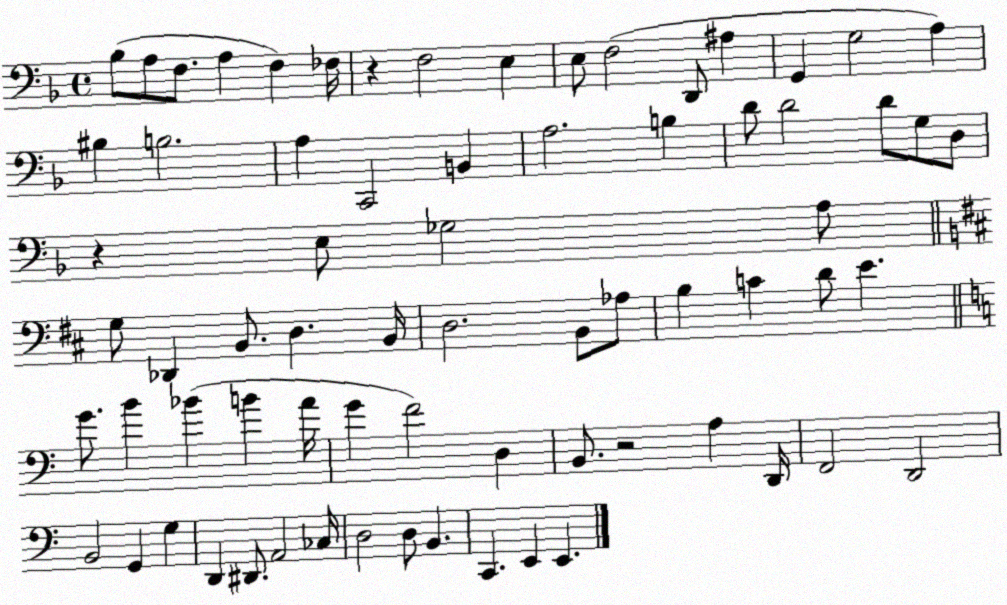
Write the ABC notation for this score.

X:1
T:
M:C
L:1/8
K:F clef=bass
(B, A, F,3/2 A,2 F,2) _F,/2 | z2 F,4 E,2 | E, (F,4 D,, ^A,2 | G,,2 G,4 A,2) |
^B,2 =B,6 | A,2 C,,4 =B,,2 | A,6 =B,2 | D D4 D G, D, |
z2 E, _G,4 A, ||
K:D clef=bass
G, _D,,2 B,,3/2 =D,3 B,,/2 | D,6 B,, _A, | B,2 =C2 D E3 ||
K:C clef=bass
G3/2 B2 (_B2 =B2 A/2 | G2 F4) D,2 | B,,3/2 z4 A,2 D,,/2 | F,,4 D,,4 |
B,,4 G,,2 G,2 | D,,2 ^D,,3/2 A,,4 _C,/2 | D,4 D, B,,3 | C,,3 E,,2 E,,3 |]